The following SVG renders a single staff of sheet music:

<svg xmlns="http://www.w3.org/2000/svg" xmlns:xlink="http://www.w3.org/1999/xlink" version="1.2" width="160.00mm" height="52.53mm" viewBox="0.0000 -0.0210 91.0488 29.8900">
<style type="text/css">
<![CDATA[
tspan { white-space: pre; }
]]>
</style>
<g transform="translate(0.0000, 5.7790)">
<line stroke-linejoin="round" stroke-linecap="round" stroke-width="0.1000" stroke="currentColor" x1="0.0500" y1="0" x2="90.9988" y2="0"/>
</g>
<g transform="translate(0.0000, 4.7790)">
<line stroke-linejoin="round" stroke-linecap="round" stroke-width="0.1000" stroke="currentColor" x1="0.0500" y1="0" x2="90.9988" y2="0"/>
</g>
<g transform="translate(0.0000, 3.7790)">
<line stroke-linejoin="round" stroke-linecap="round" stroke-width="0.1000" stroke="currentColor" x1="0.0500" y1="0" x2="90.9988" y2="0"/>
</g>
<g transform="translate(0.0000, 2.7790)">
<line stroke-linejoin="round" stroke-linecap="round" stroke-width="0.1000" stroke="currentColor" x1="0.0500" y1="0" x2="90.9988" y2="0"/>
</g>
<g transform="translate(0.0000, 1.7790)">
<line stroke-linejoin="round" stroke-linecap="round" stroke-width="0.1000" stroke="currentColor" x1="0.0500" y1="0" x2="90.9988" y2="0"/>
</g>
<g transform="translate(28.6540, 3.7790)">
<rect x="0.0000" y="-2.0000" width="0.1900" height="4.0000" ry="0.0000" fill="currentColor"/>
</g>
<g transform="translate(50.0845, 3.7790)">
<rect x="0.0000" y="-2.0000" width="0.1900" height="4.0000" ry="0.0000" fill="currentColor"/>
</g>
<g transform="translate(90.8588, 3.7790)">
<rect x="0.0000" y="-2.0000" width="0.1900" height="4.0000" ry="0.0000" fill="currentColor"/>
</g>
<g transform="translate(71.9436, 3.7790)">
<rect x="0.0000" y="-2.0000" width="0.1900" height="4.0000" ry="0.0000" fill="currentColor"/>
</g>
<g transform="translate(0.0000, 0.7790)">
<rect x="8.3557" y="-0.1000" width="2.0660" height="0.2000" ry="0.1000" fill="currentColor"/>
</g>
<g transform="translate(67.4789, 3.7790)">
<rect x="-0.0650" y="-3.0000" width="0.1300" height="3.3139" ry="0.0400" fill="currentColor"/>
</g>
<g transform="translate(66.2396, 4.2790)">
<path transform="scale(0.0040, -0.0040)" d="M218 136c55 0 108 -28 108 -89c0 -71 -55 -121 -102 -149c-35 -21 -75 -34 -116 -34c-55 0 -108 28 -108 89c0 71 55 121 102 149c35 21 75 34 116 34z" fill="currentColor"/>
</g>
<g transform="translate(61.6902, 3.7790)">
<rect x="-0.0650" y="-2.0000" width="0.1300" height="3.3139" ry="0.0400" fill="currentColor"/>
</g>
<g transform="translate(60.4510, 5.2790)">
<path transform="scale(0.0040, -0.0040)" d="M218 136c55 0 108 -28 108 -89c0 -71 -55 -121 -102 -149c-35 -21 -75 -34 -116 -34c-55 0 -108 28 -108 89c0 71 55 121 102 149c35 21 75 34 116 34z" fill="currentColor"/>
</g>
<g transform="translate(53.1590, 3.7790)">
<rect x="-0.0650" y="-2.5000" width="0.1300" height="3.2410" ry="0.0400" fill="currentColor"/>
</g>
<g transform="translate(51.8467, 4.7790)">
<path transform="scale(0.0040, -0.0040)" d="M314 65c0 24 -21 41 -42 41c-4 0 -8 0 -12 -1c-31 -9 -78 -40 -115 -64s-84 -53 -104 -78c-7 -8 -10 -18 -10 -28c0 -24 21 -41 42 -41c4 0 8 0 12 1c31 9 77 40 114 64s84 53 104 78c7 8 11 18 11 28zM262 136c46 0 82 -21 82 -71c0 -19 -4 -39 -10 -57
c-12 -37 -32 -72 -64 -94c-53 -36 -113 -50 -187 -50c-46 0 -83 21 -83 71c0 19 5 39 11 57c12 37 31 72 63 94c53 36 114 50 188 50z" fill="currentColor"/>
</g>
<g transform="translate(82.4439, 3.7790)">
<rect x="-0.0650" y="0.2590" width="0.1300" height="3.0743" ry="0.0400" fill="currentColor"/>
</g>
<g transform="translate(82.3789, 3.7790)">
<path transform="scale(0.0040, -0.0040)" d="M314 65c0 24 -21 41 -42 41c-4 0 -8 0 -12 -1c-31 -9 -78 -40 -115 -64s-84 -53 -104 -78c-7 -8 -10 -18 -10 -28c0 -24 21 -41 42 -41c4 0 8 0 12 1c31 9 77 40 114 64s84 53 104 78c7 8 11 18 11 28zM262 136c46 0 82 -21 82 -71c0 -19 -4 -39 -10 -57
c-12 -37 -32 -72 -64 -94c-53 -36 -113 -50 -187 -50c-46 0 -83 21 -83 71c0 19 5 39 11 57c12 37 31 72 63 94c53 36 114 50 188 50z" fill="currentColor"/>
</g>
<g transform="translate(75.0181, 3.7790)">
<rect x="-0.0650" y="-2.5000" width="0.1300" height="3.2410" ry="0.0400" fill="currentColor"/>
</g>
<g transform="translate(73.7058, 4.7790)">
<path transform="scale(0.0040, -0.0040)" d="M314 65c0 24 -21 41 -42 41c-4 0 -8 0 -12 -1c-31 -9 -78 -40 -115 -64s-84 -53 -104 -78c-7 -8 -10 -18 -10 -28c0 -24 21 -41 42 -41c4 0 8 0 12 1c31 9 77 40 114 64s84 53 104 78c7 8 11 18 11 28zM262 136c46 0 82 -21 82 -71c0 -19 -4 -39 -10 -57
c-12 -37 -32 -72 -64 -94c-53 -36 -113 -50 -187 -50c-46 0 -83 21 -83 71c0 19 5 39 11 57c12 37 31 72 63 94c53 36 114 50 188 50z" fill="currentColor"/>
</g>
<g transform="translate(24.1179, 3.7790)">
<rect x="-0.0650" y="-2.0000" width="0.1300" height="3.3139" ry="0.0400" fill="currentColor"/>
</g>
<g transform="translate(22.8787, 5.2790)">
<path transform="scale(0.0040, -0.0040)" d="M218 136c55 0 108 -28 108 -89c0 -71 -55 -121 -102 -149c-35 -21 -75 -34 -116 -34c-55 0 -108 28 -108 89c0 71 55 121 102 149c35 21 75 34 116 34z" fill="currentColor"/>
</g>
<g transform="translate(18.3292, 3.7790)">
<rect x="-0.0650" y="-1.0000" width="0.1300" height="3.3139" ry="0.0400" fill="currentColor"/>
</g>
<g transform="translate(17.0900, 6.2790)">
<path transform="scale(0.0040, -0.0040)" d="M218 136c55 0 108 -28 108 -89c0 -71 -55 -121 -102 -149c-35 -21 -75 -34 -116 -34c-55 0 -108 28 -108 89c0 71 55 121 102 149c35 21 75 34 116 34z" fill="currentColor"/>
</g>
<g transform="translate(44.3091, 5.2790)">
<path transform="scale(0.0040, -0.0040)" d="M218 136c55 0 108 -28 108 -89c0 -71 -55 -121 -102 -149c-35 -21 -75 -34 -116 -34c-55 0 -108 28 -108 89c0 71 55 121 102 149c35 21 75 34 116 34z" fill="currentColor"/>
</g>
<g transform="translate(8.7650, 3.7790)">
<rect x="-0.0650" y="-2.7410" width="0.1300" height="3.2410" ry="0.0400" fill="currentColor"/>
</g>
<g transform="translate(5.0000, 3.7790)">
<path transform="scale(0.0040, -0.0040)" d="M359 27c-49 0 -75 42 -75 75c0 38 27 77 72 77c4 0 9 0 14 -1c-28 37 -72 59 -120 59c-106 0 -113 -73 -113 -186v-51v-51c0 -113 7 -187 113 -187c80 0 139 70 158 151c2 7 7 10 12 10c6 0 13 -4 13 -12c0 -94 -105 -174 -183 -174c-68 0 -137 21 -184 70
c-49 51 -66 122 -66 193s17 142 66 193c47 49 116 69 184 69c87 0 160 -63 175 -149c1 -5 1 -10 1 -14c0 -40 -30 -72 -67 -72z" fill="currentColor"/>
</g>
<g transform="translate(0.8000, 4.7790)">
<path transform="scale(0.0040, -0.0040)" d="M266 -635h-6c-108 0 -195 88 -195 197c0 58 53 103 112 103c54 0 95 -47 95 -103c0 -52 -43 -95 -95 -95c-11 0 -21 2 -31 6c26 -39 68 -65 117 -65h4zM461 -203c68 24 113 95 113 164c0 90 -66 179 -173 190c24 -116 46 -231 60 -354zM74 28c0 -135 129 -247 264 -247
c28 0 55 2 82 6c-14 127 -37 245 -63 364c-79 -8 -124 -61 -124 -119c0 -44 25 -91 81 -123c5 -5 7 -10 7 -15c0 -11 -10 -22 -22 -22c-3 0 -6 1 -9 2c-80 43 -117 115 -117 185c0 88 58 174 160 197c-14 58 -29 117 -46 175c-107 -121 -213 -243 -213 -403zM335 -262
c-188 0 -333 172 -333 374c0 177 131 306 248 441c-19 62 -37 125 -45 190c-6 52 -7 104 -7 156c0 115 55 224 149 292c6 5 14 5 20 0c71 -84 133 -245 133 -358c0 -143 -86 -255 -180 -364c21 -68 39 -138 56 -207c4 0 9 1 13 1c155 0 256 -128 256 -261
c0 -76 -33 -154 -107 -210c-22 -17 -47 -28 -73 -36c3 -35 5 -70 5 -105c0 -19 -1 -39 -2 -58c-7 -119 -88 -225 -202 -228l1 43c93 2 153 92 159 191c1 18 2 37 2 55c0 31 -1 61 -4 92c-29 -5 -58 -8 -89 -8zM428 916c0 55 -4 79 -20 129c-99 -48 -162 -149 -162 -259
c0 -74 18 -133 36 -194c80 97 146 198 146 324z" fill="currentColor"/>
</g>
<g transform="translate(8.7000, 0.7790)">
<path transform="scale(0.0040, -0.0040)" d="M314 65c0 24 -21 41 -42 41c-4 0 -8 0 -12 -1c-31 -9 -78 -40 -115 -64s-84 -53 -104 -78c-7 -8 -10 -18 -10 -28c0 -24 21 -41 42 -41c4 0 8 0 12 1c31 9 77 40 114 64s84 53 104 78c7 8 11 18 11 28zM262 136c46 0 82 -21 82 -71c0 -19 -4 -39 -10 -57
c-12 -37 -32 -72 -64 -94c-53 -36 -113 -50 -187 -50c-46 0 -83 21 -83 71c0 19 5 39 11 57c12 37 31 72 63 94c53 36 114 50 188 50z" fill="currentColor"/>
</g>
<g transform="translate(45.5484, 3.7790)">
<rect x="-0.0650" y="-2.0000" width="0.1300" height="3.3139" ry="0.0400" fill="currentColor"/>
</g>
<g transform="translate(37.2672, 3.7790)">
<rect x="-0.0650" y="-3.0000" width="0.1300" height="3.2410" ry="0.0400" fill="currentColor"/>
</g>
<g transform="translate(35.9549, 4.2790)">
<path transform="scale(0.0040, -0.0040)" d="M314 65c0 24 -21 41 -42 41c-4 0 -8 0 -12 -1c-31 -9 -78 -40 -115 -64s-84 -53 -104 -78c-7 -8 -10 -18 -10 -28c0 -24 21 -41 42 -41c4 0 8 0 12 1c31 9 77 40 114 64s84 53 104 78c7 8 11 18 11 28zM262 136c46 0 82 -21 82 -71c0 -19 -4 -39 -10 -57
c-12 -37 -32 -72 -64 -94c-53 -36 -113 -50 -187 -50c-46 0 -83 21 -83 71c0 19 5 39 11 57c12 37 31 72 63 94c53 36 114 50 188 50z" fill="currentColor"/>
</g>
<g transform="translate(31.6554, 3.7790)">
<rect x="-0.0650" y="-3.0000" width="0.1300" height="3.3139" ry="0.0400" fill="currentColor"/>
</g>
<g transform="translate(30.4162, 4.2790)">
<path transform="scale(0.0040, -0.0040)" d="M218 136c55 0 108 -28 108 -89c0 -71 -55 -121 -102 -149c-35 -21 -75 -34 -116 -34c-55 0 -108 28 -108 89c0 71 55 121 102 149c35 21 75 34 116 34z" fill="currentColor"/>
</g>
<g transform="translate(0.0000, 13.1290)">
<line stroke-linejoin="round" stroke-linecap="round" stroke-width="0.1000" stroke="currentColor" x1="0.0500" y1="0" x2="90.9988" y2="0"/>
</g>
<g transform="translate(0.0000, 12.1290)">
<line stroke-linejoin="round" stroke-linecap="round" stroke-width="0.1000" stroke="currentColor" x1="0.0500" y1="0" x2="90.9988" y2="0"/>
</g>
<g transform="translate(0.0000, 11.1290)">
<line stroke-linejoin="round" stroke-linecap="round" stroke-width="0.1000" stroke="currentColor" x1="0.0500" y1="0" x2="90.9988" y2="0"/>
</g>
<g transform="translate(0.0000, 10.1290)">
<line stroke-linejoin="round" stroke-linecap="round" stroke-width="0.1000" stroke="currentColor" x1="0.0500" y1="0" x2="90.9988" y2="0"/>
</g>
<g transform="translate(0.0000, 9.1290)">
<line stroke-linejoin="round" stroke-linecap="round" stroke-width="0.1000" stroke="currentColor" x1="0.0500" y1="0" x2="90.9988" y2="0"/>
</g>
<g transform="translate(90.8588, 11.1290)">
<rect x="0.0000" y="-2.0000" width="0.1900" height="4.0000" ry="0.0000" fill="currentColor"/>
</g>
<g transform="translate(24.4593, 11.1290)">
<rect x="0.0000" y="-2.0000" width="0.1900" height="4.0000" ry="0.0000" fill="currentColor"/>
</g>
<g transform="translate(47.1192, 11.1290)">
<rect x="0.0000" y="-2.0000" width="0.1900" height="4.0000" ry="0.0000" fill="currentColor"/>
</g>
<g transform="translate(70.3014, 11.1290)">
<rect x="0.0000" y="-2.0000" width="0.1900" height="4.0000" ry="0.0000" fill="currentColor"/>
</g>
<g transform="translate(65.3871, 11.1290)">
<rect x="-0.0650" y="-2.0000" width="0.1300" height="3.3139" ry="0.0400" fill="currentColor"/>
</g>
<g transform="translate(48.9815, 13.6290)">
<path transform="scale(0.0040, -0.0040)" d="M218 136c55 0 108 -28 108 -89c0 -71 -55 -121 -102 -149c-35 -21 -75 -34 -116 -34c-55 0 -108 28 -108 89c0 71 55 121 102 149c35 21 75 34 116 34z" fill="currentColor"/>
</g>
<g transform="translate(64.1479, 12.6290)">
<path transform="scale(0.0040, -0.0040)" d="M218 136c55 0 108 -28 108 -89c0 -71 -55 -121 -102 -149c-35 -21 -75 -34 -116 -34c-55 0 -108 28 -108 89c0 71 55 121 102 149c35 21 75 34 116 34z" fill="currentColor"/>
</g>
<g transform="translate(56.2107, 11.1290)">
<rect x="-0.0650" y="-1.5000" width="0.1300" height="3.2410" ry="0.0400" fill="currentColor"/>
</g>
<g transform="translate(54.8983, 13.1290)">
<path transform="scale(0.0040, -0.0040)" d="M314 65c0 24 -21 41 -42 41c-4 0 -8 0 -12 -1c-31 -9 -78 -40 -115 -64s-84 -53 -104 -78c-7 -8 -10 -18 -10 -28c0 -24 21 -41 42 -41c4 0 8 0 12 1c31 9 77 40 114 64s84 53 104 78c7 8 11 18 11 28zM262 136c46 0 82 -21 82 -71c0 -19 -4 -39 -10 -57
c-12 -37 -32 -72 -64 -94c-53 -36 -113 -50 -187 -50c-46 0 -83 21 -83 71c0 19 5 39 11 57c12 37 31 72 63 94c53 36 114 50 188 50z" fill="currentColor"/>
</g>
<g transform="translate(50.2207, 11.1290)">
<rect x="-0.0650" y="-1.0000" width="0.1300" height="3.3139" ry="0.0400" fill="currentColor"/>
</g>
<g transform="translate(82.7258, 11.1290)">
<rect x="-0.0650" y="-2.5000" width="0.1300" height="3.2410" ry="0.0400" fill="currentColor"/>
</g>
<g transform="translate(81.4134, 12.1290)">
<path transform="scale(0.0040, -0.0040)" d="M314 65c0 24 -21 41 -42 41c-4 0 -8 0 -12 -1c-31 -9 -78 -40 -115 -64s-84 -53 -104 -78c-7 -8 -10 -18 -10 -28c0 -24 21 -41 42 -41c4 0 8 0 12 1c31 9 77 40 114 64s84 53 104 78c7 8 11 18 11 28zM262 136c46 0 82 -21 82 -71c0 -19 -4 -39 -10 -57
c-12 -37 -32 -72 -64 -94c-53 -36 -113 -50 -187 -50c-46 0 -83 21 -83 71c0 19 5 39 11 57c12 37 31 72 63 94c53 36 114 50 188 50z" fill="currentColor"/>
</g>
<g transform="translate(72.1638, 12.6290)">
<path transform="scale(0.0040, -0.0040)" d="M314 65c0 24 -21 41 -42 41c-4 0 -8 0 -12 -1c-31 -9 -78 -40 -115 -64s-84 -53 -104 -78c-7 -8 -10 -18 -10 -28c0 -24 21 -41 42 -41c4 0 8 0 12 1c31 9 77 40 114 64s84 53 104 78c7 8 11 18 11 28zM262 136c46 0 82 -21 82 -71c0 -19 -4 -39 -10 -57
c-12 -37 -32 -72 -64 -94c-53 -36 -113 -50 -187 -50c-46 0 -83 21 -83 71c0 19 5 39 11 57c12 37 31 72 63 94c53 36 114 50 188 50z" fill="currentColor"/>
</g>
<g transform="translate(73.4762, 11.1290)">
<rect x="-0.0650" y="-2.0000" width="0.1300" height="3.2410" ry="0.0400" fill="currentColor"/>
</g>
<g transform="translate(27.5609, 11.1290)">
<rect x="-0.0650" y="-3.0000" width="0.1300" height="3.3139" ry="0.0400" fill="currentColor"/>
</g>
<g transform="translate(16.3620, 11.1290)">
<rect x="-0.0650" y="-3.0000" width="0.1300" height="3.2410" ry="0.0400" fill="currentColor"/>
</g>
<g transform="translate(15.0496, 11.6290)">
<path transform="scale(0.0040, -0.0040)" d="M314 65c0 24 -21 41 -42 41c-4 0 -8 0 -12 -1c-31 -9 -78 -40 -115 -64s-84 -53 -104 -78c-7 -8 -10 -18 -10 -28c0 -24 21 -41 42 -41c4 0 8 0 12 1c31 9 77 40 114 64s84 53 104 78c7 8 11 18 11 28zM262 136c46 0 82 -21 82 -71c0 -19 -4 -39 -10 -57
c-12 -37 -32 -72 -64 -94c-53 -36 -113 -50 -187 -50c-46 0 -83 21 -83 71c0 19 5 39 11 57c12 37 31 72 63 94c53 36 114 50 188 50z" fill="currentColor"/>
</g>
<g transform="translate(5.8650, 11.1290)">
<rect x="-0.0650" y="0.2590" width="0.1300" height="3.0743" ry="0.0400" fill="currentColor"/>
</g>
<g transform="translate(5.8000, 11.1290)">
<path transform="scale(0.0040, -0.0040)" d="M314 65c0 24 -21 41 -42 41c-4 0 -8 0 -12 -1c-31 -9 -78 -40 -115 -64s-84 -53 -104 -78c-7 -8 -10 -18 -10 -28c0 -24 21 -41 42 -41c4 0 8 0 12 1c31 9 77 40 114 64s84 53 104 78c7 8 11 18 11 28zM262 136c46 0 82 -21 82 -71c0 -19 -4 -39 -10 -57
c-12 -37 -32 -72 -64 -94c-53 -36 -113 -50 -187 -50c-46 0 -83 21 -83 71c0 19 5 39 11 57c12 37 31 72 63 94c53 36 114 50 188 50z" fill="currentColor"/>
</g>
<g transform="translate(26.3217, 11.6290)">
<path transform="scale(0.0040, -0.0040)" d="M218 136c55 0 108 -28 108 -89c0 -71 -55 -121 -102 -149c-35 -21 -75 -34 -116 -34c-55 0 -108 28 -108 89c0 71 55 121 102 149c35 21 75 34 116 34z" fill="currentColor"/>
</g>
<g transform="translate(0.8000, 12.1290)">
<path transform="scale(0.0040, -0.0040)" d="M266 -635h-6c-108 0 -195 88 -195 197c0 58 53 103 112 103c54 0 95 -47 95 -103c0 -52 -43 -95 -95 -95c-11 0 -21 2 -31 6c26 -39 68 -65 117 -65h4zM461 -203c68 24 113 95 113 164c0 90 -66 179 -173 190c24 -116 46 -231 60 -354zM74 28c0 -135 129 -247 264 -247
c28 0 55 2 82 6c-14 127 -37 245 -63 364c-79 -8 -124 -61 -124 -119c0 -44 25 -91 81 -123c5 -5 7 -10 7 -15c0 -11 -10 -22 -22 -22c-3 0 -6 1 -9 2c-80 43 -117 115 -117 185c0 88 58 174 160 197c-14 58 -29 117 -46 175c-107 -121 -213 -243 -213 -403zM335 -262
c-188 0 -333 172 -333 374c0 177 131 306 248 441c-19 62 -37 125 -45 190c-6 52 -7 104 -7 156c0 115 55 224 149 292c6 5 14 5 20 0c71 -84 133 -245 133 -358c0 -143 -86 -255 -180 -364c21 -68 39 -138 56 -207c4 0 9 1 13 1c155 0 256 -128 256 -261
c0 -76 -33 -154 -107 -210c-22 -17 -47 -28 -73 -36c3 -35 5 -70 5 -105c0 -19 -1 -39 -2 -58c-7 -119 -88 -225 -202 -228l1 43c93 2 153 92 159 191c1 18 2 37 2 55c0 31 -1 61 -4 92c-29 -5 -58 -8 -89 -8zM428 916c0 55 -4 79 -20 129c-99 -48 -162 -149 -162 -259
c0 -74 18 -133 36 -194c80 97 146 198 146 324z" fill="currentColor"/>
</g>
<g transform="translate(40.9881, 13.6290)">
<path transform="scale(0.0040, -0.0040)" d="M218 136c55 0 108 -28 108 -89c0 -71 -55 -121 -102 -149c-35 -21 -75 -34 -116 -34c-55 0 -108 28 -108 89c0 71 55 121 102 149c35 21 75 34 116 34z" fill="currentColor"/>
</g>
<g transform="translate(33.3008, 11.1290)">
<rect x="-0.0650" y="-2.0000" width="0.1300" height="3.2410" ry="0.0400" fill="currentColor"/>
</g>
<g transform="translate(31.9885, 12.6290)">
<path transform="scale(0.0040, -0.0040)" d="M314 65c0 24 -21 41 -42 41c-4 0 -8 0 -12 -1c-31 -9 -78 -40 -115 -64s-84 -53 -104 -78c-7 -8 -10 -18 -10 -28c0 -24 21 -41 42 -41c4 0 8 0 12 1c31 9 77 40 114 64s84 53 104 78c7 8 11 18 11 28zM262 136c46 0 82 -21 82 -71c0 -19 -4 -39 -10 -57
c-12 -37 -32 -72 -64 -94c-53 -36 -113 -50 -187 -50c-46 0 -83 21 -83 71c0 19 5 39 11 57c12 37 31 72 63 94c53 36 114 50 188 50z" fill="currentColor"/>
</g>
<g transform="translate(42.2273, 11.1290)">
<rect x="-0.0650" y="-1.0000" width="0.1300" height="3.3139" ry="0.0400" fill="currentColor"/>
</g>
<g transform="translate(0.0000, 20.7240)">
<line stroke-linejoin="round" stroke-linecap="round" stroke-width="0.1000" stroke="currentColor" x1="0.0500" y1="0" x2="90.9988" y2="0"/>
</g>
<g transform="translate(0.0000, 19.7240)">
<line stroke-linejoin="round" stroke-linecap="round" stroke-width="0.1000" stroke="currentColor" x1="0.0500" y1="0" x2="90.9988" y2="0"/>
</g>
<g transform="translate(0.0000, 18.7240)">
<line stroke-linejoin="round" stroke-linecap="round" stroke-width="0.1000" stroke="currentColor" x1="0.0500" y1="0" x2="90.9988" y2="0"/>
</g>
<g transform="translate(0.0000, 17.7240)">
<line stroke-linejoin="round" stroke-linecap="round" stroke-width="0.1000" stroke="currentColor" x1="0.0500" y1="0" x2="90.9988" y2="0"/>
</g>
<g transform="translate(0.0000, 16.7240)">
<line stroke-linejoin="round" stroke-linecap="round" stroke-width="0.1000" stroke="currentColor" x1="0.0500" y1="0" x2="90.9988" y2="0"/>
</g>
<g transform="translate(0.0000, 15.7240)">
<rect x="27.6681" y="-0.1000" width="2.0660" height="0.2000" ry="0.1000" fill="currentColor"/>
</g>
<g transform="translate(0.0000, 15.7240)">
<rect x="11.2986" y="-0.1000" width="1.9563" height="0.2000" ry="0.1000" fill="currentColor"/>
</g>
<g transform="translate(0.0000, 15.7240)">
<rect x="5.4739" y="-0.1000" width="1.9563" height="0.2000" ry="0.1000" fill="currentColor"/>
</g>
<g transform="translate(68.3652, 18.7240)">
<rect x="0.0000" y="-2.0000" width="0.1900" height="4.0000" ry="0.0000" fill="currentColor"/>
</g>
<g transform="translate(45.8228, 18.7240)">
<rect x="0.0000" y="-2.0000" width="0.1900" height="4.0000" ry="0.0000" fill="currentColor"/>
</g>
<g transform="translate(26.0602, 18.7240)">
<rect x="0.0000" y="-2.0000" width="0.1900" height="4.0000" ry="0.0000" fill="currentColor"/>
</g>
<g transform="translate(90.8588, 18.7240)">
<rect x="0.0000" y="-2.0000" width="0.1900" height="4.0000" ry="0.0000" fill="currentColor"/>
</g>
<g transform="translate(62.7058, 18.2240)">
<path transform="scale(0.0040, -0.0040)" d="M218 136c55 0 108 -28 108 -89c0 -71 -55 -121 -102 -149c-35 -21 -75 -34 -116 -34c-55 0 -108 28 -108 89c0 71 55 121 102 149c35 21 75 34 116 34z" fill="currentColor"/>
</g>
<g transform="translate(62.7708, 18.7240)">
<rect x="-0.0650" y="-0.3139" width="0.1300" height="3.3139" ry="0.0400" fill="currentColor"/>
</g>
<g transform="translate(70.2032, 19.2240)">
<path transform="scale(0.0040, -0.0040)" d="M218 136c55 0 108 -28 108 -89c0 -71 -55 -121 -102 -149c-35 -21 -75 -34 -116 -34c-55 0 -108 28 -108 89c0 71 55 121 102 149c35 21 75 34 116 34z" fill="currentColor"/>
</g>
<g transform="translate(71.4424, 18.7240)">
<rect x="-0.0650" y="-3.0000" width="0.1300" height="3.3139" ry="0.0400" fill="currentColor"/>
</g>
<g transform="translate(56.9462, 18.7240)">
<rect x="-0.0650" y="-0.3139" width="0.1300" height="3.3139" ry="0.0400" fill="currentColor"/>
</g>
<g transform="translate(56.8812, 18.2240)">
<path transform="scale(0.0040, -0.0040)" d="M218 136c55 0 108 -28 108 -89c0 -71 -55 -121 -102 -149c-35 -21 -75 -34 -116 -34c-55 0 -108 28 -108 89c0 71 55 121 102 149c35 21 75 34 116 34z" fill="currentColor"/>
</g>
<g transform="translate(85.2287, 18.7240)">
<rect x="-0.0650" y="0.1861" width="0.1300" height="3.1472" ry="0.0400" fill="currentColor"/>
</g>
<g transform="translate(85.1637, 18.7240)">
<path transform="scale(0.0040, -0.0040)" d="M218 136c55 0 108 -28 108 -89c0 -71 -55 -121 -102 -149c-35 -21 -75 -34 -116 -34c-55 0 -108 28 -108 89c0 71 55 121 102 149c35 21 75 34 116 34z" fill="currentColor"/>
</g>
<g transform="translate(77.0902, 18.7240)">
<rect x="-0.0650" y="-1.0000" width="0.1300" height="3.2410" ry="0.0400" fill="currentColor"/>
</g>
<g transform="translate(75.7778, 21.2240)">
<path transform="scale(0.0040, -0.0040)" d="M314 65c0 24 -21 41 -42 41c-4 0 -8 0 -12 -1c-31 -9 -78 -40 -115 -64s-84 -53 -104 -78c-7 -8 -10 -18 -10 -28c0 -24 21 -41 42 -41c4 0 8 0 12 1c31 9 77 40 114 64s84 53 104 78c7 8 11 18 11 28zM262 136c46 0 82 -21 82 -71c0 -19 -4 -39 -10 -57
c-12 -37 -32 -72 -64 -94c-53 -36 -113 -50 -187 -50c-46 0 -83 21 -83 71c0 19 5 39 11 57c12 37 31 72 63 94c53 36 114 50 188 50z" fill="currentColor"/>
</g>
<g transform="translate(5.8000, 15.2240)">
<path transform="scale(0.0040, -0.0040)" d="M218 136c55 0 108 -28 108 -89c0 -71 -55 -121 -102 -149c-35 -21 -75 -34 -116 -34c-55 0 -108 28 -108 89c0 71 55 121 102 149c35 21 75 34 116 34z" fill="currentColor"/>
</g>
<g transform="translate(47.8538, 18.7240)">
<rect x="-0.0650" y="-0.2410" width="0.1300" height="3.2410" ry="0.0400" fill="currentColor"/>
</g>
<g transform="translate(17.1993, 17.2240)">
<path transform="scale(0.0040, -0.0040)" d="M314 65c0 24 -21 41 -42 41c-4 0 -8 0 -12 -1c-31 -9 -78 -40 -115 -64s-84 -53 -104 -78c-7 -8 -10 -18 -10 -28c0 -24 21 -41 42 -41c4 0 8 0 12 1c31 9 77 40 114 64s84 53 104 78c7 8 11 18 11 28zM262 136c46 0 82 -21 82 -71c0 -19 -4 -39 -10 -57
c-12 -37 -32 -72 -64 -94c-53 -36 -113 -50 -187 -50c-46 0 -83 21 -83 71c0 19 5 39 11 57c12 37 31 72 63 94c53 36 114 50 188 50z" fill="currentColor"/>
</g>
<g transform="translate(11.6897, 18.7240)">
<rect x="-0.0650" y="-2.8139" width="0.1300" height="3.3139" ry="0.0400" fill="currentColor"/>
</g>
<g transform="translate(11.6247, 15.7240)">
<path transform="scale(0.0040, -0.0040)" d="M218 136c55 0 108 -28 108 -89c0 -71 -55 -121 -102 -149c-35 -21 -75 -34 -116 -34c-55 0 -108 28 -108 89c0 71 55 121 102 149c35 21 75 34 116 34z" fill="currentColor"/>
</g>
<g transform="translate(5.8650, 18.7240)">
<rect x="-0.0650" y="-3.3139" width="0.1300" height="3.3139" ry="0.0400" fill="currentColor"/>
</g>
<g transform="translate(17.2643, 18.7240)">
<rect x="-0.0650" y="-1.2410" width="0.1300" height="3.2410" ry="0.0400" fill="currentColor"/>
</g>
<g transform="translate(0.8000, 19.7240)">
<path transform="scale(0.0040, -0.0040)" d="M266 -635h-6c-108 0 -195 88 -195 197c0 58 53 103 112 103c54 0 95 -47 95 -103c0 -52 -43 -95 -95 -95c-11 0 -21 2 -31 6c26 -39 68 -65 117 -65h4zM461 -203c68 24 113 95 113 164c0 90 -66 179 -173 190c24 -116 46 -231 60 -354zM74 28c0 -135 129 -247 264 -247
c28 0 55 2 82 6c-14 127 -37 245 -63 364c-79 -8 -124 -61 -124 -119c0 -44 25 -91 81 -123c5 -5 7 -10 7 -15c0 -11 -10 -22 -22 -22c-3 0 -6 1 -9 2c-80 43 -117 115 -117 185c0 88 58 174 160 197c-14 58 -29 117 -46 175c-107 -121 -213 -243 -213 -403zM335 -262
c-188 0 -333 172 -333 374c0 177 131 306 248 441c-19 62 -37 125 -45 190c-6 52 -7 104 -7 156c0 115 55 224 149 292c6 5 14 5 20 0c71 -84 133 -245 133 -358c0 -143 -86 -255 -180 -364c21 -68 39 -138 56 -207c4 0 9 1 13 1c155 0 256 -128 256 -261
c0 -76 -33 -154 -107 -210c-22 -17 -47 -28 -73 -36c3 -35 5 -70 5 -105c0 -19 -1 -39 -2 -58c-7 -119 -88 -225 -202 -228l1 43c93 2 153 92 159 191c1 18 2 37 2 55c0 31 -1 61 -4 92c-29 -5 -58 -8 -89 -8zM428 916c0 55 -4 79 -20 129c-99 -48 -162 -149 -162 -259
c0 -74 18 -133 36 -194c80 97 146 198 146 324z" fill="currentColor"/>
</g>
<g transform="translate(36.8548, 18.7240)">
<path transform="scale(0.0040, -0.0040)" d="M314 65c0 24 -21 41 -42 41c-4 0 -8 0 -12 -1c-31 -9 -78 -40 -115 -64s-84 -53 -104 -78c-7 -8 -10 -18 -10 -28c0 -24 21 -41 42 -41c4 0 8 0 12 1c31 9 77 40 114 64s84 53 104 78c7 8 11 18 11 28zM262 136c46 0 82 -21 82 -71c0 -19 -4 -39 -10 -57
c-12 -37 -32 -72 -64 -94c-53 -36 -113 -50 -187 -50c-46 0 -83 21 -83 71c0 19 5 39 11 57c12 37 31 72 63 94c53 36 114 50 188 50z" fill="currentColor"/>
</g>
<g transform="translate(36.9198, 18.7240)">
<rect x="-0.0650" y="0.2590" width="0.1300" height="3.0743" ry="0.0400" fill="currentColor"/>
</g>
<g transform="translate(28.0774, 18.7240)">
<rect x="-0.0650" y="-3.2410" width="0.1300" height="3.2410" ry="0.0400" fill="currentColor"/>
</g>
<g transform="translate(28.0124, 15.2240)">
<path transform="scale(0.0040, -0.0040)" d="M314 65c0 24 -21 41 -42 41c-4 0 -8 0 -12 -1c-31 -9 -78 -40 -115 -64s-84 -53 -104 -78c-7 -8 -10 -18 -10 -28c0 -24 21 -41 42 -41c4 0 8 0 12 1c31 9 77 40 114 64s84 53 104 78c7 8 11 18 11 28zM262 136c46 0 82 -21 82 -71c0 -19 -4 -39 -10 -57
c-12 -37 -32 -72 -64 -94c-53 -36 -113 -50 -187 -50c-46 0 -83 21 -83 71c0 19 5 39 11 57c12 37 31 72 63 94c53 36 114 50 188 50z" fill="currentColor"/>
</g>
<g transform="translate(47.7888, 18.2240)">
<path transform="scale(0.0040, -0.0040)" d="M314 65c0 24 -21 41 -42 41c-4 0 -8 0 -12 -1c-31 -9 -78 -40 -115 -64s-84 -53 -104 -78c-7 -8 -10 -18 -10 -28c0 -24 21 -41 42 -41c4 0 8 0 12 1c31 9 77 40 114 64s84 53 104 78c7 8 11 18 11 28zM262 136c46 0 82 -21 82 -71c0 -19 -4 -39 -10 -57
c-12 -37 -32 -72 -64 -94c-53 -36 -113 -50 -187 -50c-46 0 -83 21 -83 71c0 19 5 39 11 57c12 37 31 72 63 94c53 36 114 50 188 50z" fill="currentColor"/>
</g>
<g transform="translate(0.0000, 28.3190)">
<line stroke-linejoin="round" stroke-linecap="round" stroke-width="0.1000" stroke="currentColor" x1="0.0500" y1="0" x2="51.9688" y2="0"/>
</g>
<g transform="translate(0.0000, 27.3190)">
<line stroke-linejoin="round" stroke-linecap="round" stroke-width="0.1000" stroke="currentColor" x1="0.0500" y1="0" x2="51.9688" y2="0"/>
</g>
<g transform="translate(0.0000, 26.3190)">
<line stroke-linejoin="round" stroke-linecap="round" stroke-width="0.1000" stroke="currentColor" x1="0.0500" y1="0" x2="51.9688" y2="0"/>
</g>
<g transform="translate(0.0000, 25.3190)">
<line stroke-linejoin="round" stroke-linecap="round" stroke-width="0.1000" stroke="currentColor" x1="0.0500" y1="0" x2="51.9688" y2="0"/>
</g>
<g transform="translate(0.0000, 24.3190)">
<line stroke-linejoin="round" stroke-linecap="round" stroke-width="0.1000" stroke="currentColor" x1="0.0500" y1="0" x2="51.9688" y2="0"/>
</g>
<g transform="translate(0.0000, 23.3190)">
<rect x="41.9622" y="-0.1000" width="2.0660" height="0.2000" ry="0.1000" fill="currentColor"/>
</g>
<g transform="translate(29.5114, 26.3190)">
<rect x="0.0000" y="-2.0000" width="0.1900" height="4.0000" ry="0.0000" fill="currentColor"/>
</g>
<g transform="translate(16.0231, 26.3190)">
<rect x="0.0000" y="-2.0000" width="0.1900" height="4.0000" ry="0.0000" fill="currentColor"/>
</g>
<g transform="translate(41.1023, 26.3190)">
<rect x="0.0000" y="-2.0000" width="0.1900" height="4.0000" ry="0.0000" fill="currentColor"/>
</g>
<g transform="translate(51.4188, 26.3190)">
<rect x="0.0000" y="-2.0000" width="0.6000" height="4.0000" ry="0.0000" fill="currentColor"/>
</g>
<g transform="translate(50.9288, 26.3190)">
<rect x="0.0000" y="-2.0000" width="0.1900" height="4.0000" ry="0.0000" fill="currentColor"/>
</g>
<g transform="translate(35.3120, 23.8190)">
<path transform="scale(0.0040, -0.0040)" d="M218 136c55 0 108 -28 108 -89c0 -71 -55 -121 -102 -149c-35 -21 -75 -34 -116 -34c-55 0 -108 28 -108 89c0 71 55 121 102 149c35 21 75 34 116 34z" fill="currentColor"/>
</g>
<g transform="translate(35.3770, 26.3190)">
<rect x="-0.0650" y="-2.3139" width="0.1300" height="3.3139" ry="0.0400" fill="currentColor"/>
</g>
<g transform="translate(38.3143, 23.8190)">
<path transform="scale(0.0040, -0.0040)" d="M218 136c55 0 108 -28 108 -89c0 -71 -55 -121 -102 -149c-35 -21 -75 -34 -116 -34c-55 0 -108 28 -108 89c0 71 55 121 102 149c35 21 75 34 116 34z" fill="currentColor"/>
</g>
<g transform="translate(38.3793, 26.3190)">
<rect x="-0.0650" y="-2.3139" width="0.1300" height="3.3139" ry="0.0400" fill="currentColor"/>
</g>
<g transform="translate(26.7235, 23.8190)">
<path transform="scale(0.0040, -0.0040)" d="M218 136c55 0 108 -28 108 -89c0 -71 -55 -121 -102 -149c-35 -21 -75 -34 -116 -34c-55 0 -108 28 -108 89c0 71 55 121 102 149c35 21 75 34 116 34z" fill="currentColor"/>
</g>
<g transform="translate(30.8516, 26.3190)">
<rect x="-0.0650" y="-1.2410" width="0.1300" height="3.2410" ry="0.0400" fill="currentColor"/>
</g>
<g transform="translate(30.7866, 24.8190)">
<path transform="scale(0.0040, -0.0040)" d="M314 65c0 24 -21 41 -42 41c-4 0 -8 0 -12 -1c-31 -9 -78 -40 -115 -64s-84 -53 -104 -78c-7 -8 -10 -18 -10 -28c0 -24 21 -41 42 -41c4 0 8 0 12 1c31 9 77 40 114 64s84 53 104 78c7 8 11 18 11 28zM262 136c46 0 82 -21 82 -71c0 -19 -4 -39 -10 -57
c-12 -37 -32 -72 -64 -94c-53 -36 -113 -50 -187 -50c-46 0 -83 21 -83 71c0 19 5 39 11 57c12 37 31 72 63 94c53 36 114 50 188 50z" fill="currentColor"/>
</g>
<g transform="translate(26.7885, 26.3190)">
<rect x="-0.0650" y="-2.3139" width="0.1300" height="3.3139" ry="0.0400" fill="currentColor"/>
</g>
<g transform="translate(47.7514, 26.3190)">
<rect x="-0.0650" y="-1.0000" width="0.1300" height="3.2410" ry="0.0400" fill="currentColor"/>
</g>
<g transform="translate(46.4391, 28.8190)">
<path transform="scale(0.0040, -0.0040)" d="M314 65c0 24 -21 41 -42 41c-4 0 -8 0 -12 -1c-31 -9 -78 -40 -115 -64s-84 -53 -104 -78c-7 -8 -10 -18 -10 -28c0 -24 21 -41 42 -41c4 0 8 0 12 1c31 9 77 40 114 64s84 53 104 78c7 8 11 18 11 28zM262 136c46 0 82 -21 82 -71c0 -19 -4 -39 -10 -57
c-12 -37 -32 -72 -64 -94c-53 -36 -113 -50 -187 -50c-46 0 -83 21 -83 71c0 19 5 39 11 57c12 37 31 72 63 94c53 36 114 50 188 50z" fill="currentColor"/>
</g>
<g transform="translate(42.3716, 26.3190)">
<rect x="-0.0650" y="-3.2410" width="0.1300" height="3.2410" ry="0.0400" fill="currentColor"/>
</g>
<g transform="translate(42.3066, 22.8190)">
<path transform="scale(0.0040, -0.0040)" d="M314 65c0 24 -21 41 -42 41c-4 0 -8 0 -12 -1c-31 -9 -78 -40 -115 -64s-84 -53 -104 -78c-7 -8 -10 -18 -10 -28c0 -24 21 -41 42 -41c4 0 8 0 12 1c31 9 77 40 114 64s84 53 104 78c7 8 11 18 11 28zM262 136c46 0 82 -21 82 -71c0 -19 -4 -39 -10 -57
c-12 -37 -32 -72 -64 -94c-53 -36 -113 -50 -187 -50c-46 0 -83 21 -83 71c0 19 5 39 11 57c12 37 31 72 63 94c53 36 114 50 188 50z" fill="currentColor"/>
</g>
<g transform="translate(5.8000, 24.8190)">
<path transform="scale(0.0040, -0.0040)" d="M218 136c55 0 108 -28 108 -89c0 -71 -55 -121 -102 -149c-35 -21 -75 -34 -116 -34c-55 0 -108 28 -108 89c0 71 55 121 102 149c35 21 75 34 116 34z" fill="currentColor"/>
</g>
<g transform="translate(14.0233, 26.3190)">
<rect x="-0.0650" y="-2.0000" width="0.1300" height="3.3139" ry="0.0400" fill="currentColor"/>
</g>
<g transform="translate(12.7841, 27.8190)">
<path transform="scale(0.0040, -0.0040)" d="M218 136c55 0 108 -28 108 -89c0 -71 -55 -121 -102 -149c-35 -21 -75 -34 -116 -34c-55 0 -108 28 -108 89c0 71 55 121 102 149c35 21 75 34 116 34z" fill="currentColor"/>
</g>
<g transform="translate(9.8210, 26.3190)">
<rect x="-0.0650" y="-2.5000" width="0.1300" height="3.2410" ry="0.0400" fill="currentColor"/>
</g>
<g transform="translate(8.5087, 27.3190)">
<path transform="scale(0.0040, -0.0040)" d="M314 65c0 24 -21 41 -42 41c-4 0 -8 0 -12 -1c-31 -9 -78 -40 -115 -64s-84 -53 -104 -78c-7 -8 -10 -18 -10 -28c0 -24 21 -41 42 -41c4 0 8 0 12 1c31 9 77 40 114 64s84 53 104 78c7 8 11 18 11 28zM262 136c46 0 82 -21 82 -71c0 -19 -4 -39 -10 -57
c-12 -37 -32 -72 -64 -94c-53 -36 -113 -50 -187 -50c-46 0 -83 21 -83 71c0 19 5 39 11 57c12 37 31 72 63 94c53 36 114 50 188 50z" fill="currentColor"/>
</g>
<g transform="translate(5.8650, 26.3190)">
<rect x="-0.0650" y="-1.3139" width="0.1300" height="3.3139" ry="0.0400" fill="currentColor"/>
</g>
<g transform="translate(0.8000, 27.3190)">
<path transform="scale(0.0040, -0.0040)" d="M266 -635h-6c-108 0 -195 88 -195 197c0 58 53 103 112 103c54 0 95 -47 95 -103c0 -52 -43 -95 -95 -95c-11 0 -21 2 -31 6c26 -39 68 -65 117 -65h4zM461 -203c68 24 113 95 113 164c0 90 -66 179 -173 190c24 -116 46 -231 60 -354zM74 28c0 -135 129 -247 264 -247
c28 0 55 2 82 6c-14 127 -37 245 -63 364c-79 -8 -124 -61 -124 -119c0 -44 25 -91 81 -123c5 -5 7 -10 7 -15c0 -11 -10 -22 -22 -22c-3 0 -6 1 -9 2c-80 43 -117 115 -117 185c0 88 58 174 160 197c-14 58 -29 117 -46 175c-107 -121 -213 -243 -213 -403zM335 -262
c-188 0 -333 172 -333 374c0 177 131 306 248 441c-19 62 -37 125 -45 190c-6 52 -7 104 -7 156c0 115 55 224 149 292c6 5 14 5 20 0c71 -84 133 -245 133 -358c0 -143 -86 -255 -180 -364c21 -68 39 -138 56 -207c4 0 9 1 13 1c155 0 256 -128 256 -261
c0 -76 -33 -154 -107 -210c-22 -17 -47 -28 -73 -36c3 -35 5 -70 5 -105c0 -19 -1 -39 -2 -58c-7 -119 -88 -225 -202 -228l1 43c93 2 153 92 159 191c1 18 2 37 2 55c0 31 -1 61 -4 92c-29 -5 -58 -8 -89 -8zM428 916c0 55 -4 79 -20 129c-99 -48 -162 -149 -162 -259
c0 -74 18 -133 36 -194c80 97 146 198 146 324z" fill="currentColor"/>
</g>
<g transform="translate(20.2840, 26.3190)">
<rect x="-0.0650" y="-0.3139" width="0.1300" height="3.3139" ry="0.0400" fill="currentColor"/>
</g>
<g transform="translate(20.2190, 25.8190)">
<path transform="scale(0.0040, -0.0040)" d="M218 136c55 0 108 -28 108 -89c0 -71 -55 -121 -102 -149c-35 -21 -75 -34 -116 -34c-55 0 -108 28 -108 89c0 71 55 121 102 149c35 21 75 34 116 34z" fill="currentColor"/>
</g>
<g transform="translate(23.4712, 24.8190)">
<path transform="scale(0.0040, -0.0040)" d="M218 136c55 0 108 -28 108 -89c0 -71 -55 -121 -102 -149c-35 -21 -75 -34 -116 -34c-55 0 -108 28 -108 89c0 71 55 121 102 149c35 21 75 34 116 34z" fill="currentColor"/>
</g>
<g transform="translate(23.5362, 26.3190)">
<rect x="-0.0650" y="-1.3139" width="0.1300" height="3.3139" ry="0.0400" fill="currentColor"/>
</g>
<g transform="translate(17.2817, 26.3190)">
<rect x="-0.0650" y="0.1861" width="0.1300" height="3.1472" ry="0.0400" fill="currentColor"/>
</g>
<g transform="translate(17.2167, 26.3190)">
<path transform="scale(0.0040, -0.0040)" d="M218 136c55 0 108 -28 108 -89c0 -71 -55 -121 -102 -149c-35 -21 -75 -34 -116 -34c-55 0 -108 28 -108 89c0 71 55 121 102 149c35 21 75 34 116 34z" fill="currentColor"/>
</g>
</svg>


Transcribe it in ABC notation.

X:1
T:
M:C
L:1/8
K:C
a4 D2 F2 | A2 A4 F2 | G4 F2 A2 | G4 B4 |
B4 A4 | A2 F4 D2 | D2 E4 F2 | F4 G4 |
b2 a2 e4 | b4 B4 | c4 c2 c2 | A2 D4 B2 |
e2 G4 F2 | B2 c2 e2 g2 | e4 g2 g2 | b4 D4 |]